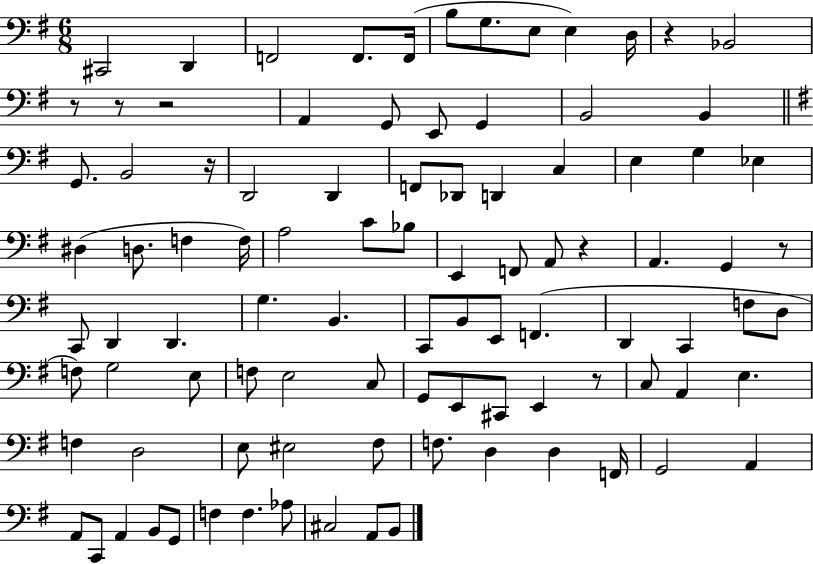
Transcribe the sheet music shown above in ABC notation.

X:1
T:
M:6/8
L:1/8
K:G clef=bass
^C,,4 D,,2 | =F,,4 =F,,3/2 (=F,,/2 | B, G,3/2 E, E,2) D,/2 | z2 _B,,4 |
z z z4 | A,,2 G,, E,, G,,2 | B,,4 B,,2 ||
K:G clef=bass
G,,3/2 B,,4 z/2 | D,,4 D,,2 | =F,, _D,, =D,,2 C,2 | E,2 G,2 _E,2 |
(^D,2 =D,3/2 =F,2 =F,/2) | A,4 C _B, | E,,2 =F,, A,, z2 | A,,3 G,,2 z |
C,, D,,2 D,,3 | G,3 B,,3 | C,, B,, E,, (=F,,3 | D,,2 C,,2 =F, D, |
=F,) G,4 E, | =F, E,4 C, | G,, E,, ^C,, E,,2 z | C, A,,2 E,3 |
=F,2 D,4 | E, ^E,4 F, | =F,3/2 D,2 D,2 =F,,/2 | G,,4 A,,2 |
A,, C,, A,,2 B,, G,, | =F,2 =F,3 _A, | ^C,4 A,, B,, |]